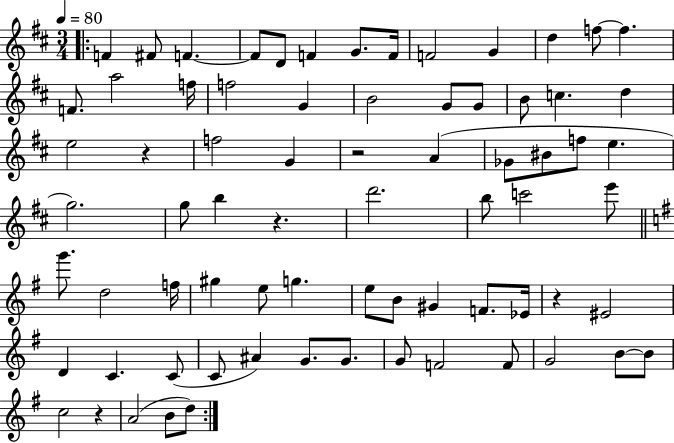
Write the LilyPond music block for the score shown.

{
  \clef treble
  \numericTimeSignature
  \time 3/4
  \key d \major
  \tempo 4 = 80
  \repeat volta 2 { \bar ".|:" f'4 fis'8 f'4.~ | f'8 d'8 f'4 g'8. f'16 | f'2 g'4 | d''4 f''8~ f''4. | \break f'8. a''2 f''16 | f''2 g'4 | b'2 g'8 g'8 | b'8 c''4. d''4 | \break e''2 r4 | f''2 g'4 | r2 a'4( | ges'8 bis'8 f''8 e''4. | \break g''2.) | g''8 b''4 r4. | d'''2. | b''8 c'''2 e'''8 | \break \bar "||" \break \key g \major g'''8. d''2 f''16 | gis''4 e''8 g''4. | e''8 b'8 gis'4 f'8. ees'16 | r4 eis'2 | \break d'4 c'4. c'8( | c'8 ais'4) g'8. g'8. | g'8 f'2 f'8 | g'2 b'8~ b'8 | \break c''2 r4 | a'2( b'8 d''8) | }
}